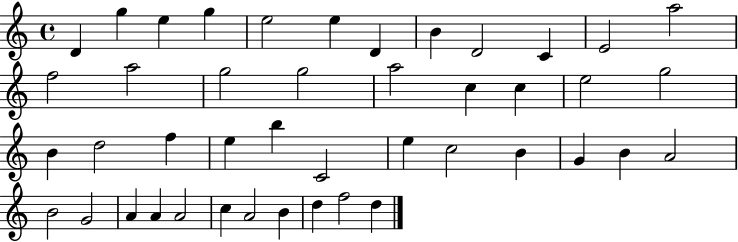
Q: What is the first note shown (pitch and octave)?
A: D4